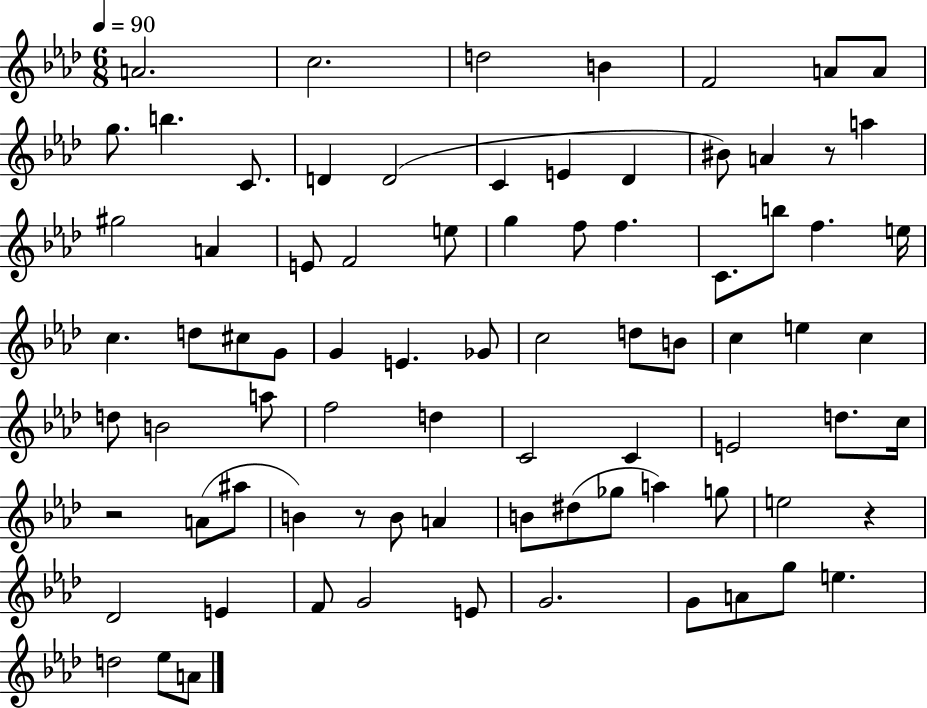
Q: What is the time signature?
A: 6/8